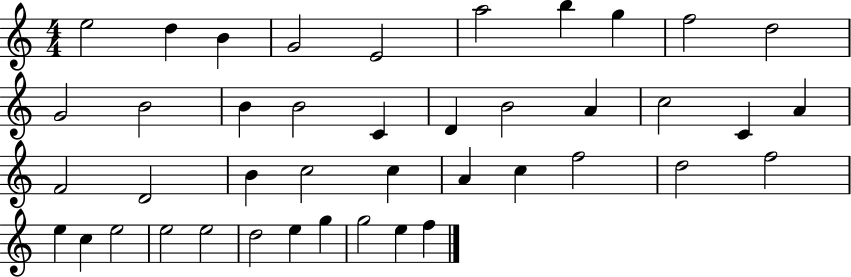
{
  \clef treble
  \numericTimeSignature
  \time 4/4
  \key c \major
  e''2 d''4 b'4 | g'2 e'2 | a''2 b''4 g''4 | f''2 d''2 | \break g'2 b'2 | b'4 b'2 c'4 | d'4 b'2 a'4 | c''2 c'4 a'4 | \break f'2 d'2 | b'4 c''2 c''4 | a'4 c''4 f''2 | d''2 f''2 | \break e''4 c''4 e''2 | e''2 e''2 | d''2 e''4 g''4 | g''2 e''4 f''4 | \break \bar "|."
}